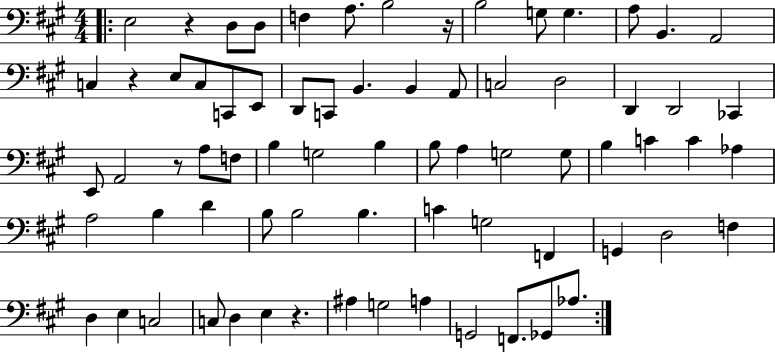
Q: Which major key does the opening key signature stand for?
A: A major